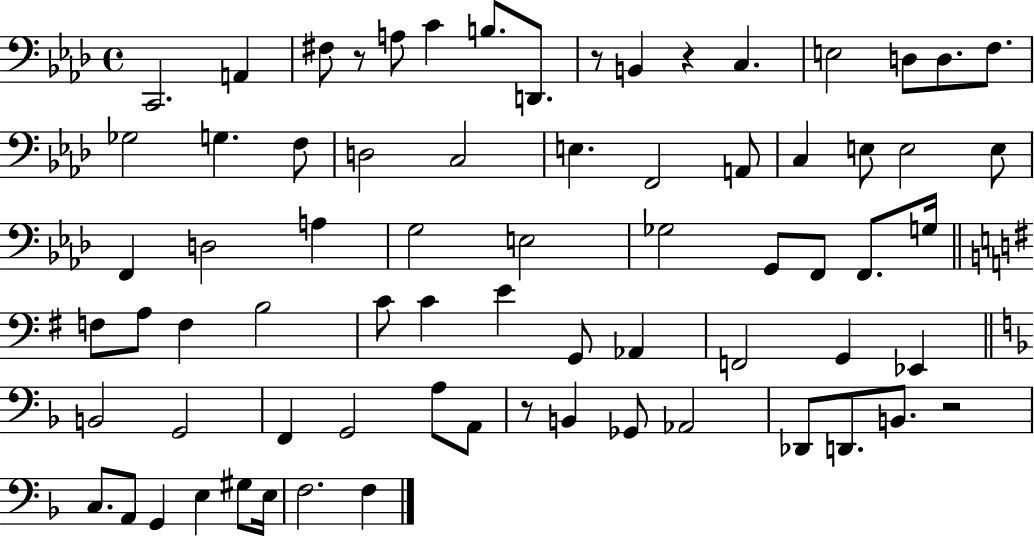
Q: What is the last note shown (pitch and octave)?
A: F3